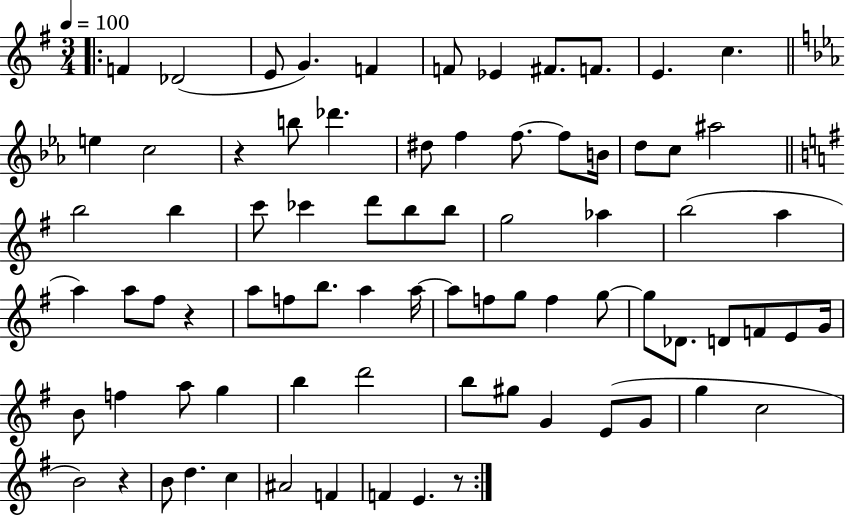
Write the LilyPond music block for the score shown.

{
  \clef treble
  \numericTimeSignature
  \time 3/4
  \key g \major
  \tempo 4 = 100
  \repeat volta 2 { \bar ".|:" f'4 des'2( | e'8 g'4.) f'4 | f'8 ees'4 fis'8. f'8. | e'4. c''4. | \break \bar "||" \break \key ees \major e''4 c''2 | r4 b''8 des'''4. | dis''8 f''4 f''8.~ f''8 b'16 | d''8 c''8 ais''2 | \break \bar "||" \break \key g \major b''2 b''4 | c'''8 ces'''4 d'''8 b''8 b''8 | g''2 aes''4 | b''2( a''4 | \break a''4) a''8 fis''8 r4 | a''8 f''8 b''8. a''4 a''16~ | a''8 f''8 g''8 f''4 g''8~ | g''8 des'8. d'8 f'8 e'8 g'16 | \break b'8 f''4 a''8 g''4 | b''4 d'''2 | b''8 gis''8 g'4 e'8( g'8 | g''4 c''2 | \break b'2) r4 | b'8 d''4. c''4 | ais'2 f'4 | f'4 e'4. r8 | \break }
}